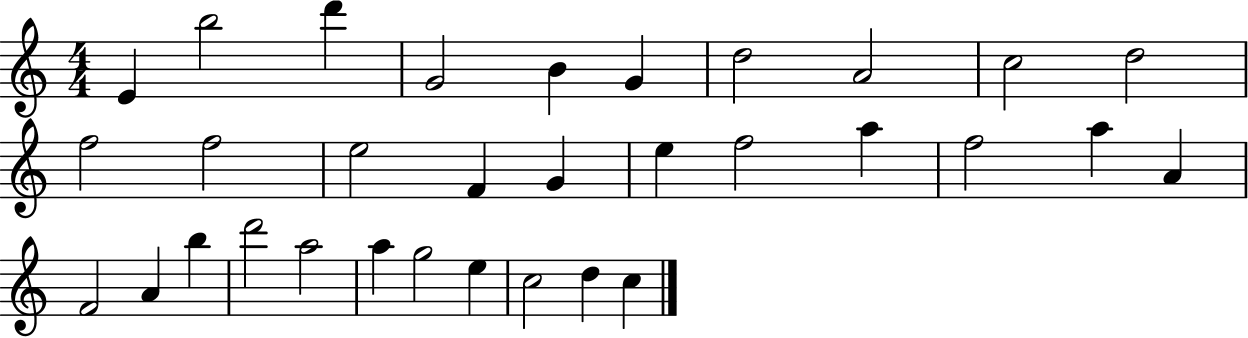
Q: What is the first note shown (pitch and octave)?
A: E4